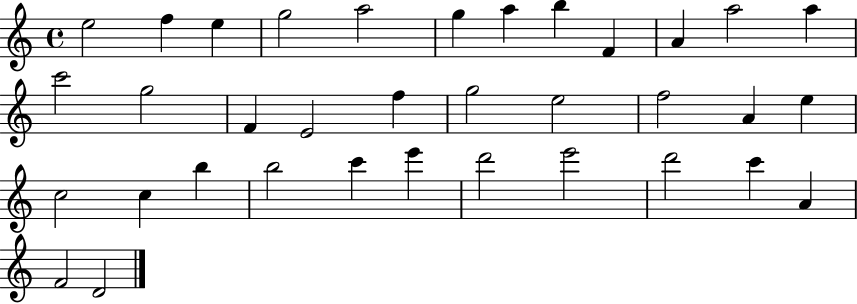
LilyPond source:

{
  \clef treble
  \time 4/4
  \defaultTimeSignature
  \key c \major
  e''2 f''4 e''4 | g''2 a''2 | g''4 a''4 b''4 f'4 | a'4 a''2 a''4 | \break c'''2 g''2 | f'4 e'2 f''4 | g''2 e''2 | f''2 a'4 e''4 | \break c''2 c''4 b''4 | b''2 c'''4 e'''4 | d'''2 e'''2 | d'''2 c'''4 a'4 | \break f'2 d'2 | \bar "|."
}